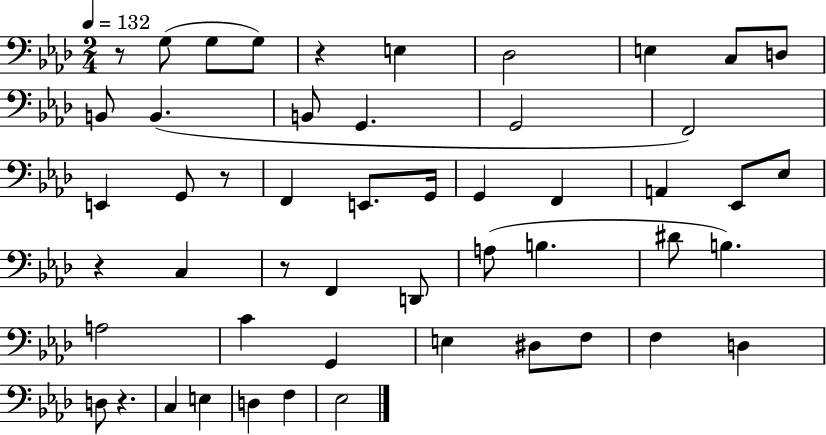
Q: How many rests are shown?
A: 6